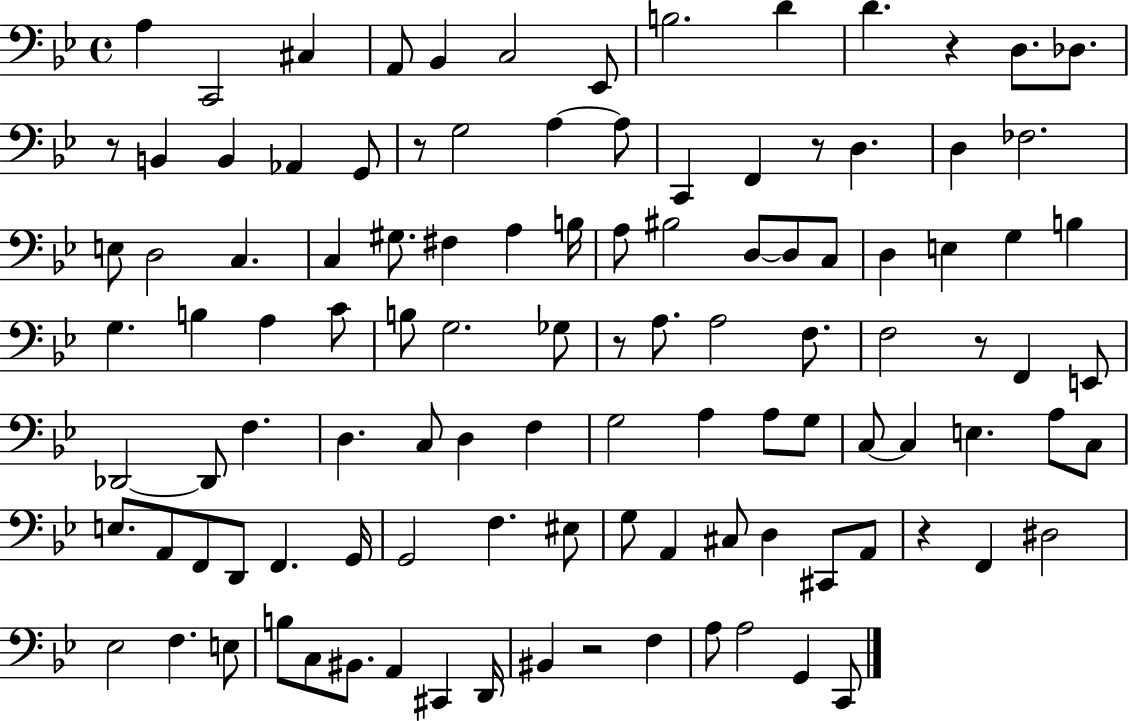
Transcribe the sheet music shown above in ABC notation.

X:1
T:
M:C
L:1/8
K:Bb clef=bass
A,2 C,,4 ^C,2 | A,, B,,2 C,4 E,, | =B,6 D2 | D3 z2 D,3/2 _D,3/2 |
z =B,,2 =B,,2 _A,,2 G,, | z G,4 A,2- A, | C,,2 F,,2 z D,3 | D,2 _F,6 |
=E, D,4 C,3 | C,2 ^G,3/2 ^F,2 A,2 =B,/2 | A, ^B,4 D,- D, C, | D,2 =E,2 G,2 =B,2 |
G,3 =B,2 A,2 C | =B, G,6 _G, | z A,3/2 A,4 F,3/2 | F,4 z F,,2 =E,, |
_D,,4- _D,, F,3 | D,3 C, D,2 F,2 | G,4 A,2 A, G, | C,- C,2 =E,3 A, C, |
=E,3/2 A,, F,, D,, F,,3 G,,/2 | G,,4 F,3 ^E, | G, A,,2 ^C, D,2 ^C,, A,, | z2 F,,2 ^D,4 |
E,4 F,3 =E, | =B, C, ^B,,3/2 A,,2 ^C,,2 D,,/2 | ^B,,2 z4 F,2 | A, A,4 G,,2 C,, |]